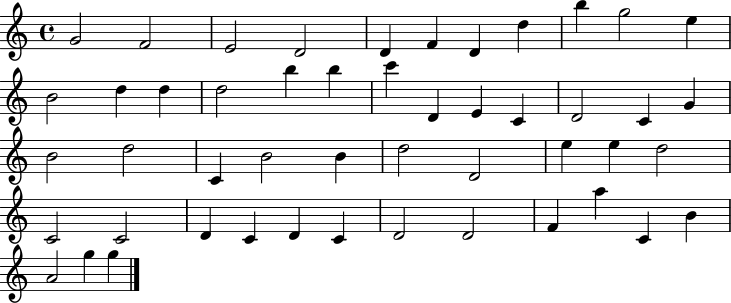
X:1
T:
M:C
L:1/8
K:C
G4 F4 | E4 D4 | D2 F2 D2 d2 | b2 g4 e2 |
B4 d2 d2 | d4 b2 b2 | c'2 D2 E2 C2 | D4 C2 G2 |
B4 d4 | C2 B4 B2 | d4 D4 | e2 e2 d4 |
C4 C4 | D2 C2 D2 C2 | D4 D4 | F2 a2 C2 B2 |
A4 g2 g2 |]